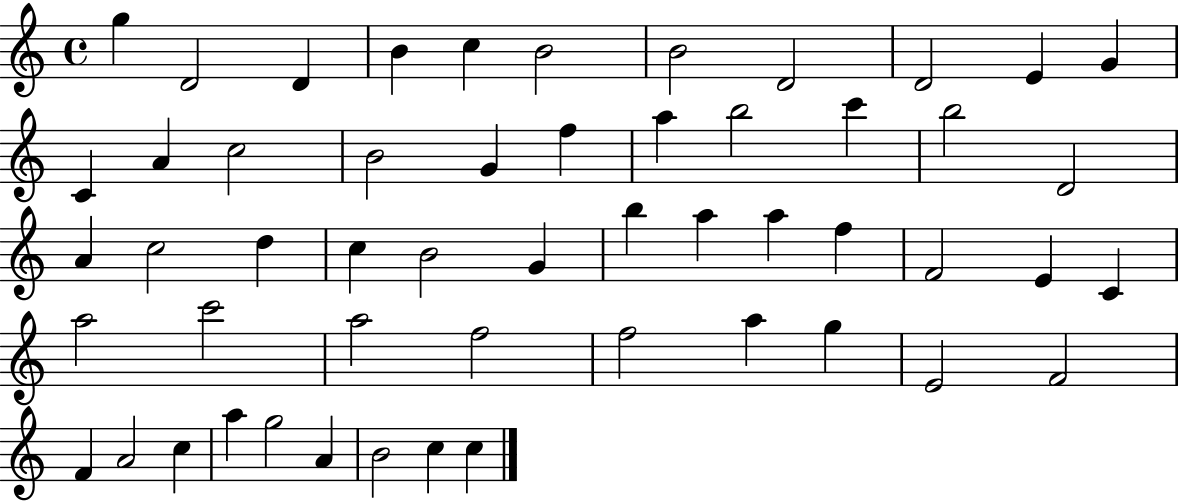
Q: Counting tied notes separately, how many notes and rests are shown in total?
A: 53